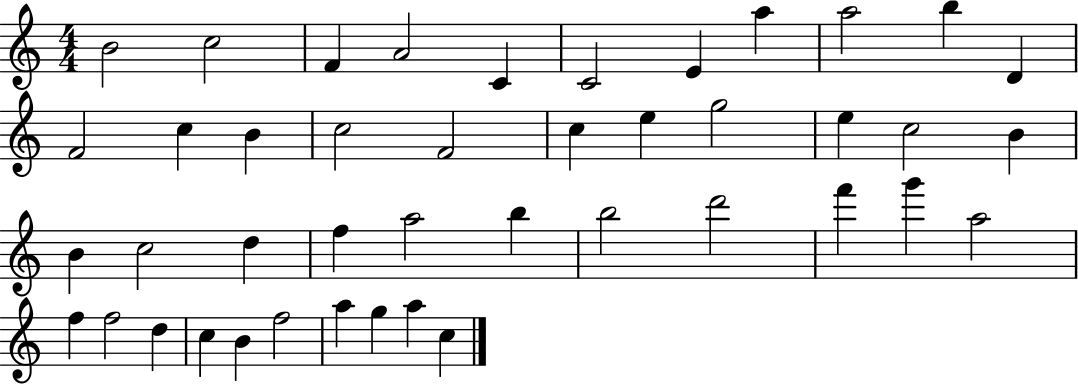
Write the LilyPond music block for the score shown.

{
  \clef treble
  \numericTimeSignature
  \time 4/4
  \key c \major
  b'2 c''2 | f'4 a'2 c'4 | c'2 e'4 a''4 | a''2 b''4 d'4 | \break f'2 c''4 b'4 | c''2 f'2 | c''4 e''4 g''2 | e''4 c''2 b'4 | \break b'4 c''2 d''4 | f''4 a''2 b''4 | b''2 d'''2 | f'''4 g'''4 a''2 | \break f''4 f''2 d''4 | c''4 b'4 f''2 | a''4 g''4 a''4 c''4 | \bar "|."
}